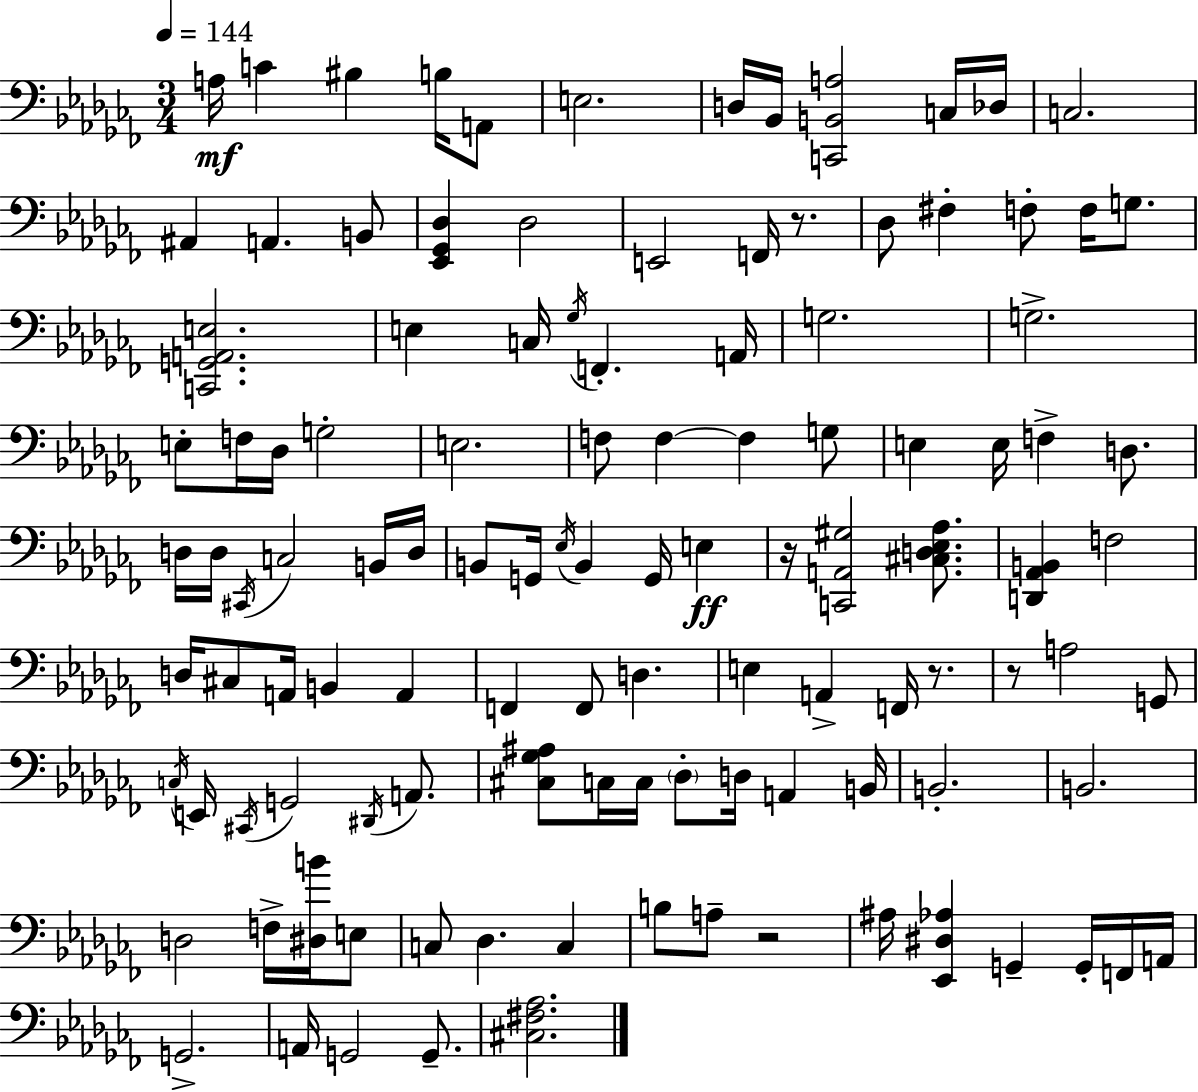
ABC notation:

X:1
T:
M:3/4
L:1/8
Q:1/4=144
K:Abm clef=bass
!mf!=A,/2 =C2 ^B,2 =B,/2 =A,, | =E,6 | =D,/2 B,,/2 [=C,,=B,,=A,]4 =C,/2 _D,/2 | =C,6 |
^A,,2 =A,,3 =B,, | [E,,G,,D,]2 D,4 | =E,,4 =F,,/2 z3/2 | D, .^F,2 .=F, =F,/2 =G,3/2 |
[=C,,=G,,=A,,=E,]6 | =E,2 =C,/2 {/G,/2} .=F,,3 =A,,/2 | =G,6 | !accent!=G,6 |
.=E, =F,/2 D,/2 .=G,4 | =E,6 | =F, =F,2- =F,2 =G, | =E,2 =E,/2 !accent!=F,2 =D,3/2 |
=D,/2 =D,/2 {/^C,,/2} =C,4 =B,,/2 =D,/2 | =B,, =G,,/2 {/E,/2} =B,,2 =G,,/2 !ff!=E,2 | z/2 [=C,,=A,,^G,]4 [^C,=D,E,_A,]3/2 | [=D,,A,,=B,,]2 =F,4 |
=D,/2 ^C, =A,,/2 =B,,2 =A,,2 | =F,,2 =F,, =D,3 | =E,2 !accent!=A,,2 =F,,/2 z3/2 | z =A,4 =G,, |
{/=C,/2} =E,,/2 {/^C,,/2} =G,,4 {/^D,,/2} =A,,3/2 | [^C,G,^A,] =C,/2 =C,/2 .D, =D,/2 =A,,2 =B,,/2 | .=B,,6 | =B,,6 |
=D,4 !accent!=F,/2 [^D,=B]/2 =E, | =C, D,3 =C,2 | =B, !tenuto!=A, z4 | ^A,/2 [E,,^D,_A,]2 !tenuto!=G,,2 .=G,,/2 =F,,/2 =A,,/2 |
!accent!=G,,6 | =A,,/2 =G,,4 !tenuto!=G,,3/2 | [^C,^F,A,]6 |]